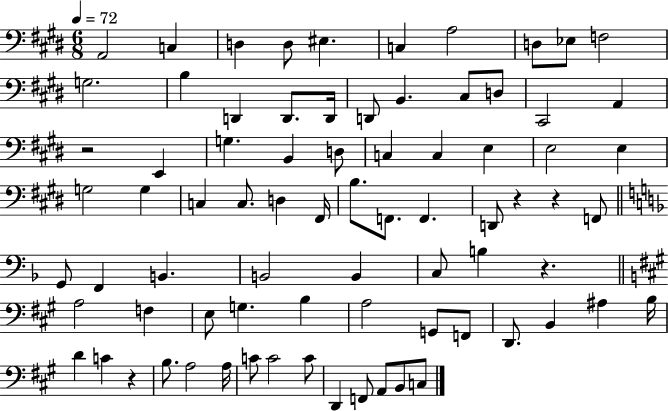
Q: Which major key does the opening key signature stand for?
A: E major